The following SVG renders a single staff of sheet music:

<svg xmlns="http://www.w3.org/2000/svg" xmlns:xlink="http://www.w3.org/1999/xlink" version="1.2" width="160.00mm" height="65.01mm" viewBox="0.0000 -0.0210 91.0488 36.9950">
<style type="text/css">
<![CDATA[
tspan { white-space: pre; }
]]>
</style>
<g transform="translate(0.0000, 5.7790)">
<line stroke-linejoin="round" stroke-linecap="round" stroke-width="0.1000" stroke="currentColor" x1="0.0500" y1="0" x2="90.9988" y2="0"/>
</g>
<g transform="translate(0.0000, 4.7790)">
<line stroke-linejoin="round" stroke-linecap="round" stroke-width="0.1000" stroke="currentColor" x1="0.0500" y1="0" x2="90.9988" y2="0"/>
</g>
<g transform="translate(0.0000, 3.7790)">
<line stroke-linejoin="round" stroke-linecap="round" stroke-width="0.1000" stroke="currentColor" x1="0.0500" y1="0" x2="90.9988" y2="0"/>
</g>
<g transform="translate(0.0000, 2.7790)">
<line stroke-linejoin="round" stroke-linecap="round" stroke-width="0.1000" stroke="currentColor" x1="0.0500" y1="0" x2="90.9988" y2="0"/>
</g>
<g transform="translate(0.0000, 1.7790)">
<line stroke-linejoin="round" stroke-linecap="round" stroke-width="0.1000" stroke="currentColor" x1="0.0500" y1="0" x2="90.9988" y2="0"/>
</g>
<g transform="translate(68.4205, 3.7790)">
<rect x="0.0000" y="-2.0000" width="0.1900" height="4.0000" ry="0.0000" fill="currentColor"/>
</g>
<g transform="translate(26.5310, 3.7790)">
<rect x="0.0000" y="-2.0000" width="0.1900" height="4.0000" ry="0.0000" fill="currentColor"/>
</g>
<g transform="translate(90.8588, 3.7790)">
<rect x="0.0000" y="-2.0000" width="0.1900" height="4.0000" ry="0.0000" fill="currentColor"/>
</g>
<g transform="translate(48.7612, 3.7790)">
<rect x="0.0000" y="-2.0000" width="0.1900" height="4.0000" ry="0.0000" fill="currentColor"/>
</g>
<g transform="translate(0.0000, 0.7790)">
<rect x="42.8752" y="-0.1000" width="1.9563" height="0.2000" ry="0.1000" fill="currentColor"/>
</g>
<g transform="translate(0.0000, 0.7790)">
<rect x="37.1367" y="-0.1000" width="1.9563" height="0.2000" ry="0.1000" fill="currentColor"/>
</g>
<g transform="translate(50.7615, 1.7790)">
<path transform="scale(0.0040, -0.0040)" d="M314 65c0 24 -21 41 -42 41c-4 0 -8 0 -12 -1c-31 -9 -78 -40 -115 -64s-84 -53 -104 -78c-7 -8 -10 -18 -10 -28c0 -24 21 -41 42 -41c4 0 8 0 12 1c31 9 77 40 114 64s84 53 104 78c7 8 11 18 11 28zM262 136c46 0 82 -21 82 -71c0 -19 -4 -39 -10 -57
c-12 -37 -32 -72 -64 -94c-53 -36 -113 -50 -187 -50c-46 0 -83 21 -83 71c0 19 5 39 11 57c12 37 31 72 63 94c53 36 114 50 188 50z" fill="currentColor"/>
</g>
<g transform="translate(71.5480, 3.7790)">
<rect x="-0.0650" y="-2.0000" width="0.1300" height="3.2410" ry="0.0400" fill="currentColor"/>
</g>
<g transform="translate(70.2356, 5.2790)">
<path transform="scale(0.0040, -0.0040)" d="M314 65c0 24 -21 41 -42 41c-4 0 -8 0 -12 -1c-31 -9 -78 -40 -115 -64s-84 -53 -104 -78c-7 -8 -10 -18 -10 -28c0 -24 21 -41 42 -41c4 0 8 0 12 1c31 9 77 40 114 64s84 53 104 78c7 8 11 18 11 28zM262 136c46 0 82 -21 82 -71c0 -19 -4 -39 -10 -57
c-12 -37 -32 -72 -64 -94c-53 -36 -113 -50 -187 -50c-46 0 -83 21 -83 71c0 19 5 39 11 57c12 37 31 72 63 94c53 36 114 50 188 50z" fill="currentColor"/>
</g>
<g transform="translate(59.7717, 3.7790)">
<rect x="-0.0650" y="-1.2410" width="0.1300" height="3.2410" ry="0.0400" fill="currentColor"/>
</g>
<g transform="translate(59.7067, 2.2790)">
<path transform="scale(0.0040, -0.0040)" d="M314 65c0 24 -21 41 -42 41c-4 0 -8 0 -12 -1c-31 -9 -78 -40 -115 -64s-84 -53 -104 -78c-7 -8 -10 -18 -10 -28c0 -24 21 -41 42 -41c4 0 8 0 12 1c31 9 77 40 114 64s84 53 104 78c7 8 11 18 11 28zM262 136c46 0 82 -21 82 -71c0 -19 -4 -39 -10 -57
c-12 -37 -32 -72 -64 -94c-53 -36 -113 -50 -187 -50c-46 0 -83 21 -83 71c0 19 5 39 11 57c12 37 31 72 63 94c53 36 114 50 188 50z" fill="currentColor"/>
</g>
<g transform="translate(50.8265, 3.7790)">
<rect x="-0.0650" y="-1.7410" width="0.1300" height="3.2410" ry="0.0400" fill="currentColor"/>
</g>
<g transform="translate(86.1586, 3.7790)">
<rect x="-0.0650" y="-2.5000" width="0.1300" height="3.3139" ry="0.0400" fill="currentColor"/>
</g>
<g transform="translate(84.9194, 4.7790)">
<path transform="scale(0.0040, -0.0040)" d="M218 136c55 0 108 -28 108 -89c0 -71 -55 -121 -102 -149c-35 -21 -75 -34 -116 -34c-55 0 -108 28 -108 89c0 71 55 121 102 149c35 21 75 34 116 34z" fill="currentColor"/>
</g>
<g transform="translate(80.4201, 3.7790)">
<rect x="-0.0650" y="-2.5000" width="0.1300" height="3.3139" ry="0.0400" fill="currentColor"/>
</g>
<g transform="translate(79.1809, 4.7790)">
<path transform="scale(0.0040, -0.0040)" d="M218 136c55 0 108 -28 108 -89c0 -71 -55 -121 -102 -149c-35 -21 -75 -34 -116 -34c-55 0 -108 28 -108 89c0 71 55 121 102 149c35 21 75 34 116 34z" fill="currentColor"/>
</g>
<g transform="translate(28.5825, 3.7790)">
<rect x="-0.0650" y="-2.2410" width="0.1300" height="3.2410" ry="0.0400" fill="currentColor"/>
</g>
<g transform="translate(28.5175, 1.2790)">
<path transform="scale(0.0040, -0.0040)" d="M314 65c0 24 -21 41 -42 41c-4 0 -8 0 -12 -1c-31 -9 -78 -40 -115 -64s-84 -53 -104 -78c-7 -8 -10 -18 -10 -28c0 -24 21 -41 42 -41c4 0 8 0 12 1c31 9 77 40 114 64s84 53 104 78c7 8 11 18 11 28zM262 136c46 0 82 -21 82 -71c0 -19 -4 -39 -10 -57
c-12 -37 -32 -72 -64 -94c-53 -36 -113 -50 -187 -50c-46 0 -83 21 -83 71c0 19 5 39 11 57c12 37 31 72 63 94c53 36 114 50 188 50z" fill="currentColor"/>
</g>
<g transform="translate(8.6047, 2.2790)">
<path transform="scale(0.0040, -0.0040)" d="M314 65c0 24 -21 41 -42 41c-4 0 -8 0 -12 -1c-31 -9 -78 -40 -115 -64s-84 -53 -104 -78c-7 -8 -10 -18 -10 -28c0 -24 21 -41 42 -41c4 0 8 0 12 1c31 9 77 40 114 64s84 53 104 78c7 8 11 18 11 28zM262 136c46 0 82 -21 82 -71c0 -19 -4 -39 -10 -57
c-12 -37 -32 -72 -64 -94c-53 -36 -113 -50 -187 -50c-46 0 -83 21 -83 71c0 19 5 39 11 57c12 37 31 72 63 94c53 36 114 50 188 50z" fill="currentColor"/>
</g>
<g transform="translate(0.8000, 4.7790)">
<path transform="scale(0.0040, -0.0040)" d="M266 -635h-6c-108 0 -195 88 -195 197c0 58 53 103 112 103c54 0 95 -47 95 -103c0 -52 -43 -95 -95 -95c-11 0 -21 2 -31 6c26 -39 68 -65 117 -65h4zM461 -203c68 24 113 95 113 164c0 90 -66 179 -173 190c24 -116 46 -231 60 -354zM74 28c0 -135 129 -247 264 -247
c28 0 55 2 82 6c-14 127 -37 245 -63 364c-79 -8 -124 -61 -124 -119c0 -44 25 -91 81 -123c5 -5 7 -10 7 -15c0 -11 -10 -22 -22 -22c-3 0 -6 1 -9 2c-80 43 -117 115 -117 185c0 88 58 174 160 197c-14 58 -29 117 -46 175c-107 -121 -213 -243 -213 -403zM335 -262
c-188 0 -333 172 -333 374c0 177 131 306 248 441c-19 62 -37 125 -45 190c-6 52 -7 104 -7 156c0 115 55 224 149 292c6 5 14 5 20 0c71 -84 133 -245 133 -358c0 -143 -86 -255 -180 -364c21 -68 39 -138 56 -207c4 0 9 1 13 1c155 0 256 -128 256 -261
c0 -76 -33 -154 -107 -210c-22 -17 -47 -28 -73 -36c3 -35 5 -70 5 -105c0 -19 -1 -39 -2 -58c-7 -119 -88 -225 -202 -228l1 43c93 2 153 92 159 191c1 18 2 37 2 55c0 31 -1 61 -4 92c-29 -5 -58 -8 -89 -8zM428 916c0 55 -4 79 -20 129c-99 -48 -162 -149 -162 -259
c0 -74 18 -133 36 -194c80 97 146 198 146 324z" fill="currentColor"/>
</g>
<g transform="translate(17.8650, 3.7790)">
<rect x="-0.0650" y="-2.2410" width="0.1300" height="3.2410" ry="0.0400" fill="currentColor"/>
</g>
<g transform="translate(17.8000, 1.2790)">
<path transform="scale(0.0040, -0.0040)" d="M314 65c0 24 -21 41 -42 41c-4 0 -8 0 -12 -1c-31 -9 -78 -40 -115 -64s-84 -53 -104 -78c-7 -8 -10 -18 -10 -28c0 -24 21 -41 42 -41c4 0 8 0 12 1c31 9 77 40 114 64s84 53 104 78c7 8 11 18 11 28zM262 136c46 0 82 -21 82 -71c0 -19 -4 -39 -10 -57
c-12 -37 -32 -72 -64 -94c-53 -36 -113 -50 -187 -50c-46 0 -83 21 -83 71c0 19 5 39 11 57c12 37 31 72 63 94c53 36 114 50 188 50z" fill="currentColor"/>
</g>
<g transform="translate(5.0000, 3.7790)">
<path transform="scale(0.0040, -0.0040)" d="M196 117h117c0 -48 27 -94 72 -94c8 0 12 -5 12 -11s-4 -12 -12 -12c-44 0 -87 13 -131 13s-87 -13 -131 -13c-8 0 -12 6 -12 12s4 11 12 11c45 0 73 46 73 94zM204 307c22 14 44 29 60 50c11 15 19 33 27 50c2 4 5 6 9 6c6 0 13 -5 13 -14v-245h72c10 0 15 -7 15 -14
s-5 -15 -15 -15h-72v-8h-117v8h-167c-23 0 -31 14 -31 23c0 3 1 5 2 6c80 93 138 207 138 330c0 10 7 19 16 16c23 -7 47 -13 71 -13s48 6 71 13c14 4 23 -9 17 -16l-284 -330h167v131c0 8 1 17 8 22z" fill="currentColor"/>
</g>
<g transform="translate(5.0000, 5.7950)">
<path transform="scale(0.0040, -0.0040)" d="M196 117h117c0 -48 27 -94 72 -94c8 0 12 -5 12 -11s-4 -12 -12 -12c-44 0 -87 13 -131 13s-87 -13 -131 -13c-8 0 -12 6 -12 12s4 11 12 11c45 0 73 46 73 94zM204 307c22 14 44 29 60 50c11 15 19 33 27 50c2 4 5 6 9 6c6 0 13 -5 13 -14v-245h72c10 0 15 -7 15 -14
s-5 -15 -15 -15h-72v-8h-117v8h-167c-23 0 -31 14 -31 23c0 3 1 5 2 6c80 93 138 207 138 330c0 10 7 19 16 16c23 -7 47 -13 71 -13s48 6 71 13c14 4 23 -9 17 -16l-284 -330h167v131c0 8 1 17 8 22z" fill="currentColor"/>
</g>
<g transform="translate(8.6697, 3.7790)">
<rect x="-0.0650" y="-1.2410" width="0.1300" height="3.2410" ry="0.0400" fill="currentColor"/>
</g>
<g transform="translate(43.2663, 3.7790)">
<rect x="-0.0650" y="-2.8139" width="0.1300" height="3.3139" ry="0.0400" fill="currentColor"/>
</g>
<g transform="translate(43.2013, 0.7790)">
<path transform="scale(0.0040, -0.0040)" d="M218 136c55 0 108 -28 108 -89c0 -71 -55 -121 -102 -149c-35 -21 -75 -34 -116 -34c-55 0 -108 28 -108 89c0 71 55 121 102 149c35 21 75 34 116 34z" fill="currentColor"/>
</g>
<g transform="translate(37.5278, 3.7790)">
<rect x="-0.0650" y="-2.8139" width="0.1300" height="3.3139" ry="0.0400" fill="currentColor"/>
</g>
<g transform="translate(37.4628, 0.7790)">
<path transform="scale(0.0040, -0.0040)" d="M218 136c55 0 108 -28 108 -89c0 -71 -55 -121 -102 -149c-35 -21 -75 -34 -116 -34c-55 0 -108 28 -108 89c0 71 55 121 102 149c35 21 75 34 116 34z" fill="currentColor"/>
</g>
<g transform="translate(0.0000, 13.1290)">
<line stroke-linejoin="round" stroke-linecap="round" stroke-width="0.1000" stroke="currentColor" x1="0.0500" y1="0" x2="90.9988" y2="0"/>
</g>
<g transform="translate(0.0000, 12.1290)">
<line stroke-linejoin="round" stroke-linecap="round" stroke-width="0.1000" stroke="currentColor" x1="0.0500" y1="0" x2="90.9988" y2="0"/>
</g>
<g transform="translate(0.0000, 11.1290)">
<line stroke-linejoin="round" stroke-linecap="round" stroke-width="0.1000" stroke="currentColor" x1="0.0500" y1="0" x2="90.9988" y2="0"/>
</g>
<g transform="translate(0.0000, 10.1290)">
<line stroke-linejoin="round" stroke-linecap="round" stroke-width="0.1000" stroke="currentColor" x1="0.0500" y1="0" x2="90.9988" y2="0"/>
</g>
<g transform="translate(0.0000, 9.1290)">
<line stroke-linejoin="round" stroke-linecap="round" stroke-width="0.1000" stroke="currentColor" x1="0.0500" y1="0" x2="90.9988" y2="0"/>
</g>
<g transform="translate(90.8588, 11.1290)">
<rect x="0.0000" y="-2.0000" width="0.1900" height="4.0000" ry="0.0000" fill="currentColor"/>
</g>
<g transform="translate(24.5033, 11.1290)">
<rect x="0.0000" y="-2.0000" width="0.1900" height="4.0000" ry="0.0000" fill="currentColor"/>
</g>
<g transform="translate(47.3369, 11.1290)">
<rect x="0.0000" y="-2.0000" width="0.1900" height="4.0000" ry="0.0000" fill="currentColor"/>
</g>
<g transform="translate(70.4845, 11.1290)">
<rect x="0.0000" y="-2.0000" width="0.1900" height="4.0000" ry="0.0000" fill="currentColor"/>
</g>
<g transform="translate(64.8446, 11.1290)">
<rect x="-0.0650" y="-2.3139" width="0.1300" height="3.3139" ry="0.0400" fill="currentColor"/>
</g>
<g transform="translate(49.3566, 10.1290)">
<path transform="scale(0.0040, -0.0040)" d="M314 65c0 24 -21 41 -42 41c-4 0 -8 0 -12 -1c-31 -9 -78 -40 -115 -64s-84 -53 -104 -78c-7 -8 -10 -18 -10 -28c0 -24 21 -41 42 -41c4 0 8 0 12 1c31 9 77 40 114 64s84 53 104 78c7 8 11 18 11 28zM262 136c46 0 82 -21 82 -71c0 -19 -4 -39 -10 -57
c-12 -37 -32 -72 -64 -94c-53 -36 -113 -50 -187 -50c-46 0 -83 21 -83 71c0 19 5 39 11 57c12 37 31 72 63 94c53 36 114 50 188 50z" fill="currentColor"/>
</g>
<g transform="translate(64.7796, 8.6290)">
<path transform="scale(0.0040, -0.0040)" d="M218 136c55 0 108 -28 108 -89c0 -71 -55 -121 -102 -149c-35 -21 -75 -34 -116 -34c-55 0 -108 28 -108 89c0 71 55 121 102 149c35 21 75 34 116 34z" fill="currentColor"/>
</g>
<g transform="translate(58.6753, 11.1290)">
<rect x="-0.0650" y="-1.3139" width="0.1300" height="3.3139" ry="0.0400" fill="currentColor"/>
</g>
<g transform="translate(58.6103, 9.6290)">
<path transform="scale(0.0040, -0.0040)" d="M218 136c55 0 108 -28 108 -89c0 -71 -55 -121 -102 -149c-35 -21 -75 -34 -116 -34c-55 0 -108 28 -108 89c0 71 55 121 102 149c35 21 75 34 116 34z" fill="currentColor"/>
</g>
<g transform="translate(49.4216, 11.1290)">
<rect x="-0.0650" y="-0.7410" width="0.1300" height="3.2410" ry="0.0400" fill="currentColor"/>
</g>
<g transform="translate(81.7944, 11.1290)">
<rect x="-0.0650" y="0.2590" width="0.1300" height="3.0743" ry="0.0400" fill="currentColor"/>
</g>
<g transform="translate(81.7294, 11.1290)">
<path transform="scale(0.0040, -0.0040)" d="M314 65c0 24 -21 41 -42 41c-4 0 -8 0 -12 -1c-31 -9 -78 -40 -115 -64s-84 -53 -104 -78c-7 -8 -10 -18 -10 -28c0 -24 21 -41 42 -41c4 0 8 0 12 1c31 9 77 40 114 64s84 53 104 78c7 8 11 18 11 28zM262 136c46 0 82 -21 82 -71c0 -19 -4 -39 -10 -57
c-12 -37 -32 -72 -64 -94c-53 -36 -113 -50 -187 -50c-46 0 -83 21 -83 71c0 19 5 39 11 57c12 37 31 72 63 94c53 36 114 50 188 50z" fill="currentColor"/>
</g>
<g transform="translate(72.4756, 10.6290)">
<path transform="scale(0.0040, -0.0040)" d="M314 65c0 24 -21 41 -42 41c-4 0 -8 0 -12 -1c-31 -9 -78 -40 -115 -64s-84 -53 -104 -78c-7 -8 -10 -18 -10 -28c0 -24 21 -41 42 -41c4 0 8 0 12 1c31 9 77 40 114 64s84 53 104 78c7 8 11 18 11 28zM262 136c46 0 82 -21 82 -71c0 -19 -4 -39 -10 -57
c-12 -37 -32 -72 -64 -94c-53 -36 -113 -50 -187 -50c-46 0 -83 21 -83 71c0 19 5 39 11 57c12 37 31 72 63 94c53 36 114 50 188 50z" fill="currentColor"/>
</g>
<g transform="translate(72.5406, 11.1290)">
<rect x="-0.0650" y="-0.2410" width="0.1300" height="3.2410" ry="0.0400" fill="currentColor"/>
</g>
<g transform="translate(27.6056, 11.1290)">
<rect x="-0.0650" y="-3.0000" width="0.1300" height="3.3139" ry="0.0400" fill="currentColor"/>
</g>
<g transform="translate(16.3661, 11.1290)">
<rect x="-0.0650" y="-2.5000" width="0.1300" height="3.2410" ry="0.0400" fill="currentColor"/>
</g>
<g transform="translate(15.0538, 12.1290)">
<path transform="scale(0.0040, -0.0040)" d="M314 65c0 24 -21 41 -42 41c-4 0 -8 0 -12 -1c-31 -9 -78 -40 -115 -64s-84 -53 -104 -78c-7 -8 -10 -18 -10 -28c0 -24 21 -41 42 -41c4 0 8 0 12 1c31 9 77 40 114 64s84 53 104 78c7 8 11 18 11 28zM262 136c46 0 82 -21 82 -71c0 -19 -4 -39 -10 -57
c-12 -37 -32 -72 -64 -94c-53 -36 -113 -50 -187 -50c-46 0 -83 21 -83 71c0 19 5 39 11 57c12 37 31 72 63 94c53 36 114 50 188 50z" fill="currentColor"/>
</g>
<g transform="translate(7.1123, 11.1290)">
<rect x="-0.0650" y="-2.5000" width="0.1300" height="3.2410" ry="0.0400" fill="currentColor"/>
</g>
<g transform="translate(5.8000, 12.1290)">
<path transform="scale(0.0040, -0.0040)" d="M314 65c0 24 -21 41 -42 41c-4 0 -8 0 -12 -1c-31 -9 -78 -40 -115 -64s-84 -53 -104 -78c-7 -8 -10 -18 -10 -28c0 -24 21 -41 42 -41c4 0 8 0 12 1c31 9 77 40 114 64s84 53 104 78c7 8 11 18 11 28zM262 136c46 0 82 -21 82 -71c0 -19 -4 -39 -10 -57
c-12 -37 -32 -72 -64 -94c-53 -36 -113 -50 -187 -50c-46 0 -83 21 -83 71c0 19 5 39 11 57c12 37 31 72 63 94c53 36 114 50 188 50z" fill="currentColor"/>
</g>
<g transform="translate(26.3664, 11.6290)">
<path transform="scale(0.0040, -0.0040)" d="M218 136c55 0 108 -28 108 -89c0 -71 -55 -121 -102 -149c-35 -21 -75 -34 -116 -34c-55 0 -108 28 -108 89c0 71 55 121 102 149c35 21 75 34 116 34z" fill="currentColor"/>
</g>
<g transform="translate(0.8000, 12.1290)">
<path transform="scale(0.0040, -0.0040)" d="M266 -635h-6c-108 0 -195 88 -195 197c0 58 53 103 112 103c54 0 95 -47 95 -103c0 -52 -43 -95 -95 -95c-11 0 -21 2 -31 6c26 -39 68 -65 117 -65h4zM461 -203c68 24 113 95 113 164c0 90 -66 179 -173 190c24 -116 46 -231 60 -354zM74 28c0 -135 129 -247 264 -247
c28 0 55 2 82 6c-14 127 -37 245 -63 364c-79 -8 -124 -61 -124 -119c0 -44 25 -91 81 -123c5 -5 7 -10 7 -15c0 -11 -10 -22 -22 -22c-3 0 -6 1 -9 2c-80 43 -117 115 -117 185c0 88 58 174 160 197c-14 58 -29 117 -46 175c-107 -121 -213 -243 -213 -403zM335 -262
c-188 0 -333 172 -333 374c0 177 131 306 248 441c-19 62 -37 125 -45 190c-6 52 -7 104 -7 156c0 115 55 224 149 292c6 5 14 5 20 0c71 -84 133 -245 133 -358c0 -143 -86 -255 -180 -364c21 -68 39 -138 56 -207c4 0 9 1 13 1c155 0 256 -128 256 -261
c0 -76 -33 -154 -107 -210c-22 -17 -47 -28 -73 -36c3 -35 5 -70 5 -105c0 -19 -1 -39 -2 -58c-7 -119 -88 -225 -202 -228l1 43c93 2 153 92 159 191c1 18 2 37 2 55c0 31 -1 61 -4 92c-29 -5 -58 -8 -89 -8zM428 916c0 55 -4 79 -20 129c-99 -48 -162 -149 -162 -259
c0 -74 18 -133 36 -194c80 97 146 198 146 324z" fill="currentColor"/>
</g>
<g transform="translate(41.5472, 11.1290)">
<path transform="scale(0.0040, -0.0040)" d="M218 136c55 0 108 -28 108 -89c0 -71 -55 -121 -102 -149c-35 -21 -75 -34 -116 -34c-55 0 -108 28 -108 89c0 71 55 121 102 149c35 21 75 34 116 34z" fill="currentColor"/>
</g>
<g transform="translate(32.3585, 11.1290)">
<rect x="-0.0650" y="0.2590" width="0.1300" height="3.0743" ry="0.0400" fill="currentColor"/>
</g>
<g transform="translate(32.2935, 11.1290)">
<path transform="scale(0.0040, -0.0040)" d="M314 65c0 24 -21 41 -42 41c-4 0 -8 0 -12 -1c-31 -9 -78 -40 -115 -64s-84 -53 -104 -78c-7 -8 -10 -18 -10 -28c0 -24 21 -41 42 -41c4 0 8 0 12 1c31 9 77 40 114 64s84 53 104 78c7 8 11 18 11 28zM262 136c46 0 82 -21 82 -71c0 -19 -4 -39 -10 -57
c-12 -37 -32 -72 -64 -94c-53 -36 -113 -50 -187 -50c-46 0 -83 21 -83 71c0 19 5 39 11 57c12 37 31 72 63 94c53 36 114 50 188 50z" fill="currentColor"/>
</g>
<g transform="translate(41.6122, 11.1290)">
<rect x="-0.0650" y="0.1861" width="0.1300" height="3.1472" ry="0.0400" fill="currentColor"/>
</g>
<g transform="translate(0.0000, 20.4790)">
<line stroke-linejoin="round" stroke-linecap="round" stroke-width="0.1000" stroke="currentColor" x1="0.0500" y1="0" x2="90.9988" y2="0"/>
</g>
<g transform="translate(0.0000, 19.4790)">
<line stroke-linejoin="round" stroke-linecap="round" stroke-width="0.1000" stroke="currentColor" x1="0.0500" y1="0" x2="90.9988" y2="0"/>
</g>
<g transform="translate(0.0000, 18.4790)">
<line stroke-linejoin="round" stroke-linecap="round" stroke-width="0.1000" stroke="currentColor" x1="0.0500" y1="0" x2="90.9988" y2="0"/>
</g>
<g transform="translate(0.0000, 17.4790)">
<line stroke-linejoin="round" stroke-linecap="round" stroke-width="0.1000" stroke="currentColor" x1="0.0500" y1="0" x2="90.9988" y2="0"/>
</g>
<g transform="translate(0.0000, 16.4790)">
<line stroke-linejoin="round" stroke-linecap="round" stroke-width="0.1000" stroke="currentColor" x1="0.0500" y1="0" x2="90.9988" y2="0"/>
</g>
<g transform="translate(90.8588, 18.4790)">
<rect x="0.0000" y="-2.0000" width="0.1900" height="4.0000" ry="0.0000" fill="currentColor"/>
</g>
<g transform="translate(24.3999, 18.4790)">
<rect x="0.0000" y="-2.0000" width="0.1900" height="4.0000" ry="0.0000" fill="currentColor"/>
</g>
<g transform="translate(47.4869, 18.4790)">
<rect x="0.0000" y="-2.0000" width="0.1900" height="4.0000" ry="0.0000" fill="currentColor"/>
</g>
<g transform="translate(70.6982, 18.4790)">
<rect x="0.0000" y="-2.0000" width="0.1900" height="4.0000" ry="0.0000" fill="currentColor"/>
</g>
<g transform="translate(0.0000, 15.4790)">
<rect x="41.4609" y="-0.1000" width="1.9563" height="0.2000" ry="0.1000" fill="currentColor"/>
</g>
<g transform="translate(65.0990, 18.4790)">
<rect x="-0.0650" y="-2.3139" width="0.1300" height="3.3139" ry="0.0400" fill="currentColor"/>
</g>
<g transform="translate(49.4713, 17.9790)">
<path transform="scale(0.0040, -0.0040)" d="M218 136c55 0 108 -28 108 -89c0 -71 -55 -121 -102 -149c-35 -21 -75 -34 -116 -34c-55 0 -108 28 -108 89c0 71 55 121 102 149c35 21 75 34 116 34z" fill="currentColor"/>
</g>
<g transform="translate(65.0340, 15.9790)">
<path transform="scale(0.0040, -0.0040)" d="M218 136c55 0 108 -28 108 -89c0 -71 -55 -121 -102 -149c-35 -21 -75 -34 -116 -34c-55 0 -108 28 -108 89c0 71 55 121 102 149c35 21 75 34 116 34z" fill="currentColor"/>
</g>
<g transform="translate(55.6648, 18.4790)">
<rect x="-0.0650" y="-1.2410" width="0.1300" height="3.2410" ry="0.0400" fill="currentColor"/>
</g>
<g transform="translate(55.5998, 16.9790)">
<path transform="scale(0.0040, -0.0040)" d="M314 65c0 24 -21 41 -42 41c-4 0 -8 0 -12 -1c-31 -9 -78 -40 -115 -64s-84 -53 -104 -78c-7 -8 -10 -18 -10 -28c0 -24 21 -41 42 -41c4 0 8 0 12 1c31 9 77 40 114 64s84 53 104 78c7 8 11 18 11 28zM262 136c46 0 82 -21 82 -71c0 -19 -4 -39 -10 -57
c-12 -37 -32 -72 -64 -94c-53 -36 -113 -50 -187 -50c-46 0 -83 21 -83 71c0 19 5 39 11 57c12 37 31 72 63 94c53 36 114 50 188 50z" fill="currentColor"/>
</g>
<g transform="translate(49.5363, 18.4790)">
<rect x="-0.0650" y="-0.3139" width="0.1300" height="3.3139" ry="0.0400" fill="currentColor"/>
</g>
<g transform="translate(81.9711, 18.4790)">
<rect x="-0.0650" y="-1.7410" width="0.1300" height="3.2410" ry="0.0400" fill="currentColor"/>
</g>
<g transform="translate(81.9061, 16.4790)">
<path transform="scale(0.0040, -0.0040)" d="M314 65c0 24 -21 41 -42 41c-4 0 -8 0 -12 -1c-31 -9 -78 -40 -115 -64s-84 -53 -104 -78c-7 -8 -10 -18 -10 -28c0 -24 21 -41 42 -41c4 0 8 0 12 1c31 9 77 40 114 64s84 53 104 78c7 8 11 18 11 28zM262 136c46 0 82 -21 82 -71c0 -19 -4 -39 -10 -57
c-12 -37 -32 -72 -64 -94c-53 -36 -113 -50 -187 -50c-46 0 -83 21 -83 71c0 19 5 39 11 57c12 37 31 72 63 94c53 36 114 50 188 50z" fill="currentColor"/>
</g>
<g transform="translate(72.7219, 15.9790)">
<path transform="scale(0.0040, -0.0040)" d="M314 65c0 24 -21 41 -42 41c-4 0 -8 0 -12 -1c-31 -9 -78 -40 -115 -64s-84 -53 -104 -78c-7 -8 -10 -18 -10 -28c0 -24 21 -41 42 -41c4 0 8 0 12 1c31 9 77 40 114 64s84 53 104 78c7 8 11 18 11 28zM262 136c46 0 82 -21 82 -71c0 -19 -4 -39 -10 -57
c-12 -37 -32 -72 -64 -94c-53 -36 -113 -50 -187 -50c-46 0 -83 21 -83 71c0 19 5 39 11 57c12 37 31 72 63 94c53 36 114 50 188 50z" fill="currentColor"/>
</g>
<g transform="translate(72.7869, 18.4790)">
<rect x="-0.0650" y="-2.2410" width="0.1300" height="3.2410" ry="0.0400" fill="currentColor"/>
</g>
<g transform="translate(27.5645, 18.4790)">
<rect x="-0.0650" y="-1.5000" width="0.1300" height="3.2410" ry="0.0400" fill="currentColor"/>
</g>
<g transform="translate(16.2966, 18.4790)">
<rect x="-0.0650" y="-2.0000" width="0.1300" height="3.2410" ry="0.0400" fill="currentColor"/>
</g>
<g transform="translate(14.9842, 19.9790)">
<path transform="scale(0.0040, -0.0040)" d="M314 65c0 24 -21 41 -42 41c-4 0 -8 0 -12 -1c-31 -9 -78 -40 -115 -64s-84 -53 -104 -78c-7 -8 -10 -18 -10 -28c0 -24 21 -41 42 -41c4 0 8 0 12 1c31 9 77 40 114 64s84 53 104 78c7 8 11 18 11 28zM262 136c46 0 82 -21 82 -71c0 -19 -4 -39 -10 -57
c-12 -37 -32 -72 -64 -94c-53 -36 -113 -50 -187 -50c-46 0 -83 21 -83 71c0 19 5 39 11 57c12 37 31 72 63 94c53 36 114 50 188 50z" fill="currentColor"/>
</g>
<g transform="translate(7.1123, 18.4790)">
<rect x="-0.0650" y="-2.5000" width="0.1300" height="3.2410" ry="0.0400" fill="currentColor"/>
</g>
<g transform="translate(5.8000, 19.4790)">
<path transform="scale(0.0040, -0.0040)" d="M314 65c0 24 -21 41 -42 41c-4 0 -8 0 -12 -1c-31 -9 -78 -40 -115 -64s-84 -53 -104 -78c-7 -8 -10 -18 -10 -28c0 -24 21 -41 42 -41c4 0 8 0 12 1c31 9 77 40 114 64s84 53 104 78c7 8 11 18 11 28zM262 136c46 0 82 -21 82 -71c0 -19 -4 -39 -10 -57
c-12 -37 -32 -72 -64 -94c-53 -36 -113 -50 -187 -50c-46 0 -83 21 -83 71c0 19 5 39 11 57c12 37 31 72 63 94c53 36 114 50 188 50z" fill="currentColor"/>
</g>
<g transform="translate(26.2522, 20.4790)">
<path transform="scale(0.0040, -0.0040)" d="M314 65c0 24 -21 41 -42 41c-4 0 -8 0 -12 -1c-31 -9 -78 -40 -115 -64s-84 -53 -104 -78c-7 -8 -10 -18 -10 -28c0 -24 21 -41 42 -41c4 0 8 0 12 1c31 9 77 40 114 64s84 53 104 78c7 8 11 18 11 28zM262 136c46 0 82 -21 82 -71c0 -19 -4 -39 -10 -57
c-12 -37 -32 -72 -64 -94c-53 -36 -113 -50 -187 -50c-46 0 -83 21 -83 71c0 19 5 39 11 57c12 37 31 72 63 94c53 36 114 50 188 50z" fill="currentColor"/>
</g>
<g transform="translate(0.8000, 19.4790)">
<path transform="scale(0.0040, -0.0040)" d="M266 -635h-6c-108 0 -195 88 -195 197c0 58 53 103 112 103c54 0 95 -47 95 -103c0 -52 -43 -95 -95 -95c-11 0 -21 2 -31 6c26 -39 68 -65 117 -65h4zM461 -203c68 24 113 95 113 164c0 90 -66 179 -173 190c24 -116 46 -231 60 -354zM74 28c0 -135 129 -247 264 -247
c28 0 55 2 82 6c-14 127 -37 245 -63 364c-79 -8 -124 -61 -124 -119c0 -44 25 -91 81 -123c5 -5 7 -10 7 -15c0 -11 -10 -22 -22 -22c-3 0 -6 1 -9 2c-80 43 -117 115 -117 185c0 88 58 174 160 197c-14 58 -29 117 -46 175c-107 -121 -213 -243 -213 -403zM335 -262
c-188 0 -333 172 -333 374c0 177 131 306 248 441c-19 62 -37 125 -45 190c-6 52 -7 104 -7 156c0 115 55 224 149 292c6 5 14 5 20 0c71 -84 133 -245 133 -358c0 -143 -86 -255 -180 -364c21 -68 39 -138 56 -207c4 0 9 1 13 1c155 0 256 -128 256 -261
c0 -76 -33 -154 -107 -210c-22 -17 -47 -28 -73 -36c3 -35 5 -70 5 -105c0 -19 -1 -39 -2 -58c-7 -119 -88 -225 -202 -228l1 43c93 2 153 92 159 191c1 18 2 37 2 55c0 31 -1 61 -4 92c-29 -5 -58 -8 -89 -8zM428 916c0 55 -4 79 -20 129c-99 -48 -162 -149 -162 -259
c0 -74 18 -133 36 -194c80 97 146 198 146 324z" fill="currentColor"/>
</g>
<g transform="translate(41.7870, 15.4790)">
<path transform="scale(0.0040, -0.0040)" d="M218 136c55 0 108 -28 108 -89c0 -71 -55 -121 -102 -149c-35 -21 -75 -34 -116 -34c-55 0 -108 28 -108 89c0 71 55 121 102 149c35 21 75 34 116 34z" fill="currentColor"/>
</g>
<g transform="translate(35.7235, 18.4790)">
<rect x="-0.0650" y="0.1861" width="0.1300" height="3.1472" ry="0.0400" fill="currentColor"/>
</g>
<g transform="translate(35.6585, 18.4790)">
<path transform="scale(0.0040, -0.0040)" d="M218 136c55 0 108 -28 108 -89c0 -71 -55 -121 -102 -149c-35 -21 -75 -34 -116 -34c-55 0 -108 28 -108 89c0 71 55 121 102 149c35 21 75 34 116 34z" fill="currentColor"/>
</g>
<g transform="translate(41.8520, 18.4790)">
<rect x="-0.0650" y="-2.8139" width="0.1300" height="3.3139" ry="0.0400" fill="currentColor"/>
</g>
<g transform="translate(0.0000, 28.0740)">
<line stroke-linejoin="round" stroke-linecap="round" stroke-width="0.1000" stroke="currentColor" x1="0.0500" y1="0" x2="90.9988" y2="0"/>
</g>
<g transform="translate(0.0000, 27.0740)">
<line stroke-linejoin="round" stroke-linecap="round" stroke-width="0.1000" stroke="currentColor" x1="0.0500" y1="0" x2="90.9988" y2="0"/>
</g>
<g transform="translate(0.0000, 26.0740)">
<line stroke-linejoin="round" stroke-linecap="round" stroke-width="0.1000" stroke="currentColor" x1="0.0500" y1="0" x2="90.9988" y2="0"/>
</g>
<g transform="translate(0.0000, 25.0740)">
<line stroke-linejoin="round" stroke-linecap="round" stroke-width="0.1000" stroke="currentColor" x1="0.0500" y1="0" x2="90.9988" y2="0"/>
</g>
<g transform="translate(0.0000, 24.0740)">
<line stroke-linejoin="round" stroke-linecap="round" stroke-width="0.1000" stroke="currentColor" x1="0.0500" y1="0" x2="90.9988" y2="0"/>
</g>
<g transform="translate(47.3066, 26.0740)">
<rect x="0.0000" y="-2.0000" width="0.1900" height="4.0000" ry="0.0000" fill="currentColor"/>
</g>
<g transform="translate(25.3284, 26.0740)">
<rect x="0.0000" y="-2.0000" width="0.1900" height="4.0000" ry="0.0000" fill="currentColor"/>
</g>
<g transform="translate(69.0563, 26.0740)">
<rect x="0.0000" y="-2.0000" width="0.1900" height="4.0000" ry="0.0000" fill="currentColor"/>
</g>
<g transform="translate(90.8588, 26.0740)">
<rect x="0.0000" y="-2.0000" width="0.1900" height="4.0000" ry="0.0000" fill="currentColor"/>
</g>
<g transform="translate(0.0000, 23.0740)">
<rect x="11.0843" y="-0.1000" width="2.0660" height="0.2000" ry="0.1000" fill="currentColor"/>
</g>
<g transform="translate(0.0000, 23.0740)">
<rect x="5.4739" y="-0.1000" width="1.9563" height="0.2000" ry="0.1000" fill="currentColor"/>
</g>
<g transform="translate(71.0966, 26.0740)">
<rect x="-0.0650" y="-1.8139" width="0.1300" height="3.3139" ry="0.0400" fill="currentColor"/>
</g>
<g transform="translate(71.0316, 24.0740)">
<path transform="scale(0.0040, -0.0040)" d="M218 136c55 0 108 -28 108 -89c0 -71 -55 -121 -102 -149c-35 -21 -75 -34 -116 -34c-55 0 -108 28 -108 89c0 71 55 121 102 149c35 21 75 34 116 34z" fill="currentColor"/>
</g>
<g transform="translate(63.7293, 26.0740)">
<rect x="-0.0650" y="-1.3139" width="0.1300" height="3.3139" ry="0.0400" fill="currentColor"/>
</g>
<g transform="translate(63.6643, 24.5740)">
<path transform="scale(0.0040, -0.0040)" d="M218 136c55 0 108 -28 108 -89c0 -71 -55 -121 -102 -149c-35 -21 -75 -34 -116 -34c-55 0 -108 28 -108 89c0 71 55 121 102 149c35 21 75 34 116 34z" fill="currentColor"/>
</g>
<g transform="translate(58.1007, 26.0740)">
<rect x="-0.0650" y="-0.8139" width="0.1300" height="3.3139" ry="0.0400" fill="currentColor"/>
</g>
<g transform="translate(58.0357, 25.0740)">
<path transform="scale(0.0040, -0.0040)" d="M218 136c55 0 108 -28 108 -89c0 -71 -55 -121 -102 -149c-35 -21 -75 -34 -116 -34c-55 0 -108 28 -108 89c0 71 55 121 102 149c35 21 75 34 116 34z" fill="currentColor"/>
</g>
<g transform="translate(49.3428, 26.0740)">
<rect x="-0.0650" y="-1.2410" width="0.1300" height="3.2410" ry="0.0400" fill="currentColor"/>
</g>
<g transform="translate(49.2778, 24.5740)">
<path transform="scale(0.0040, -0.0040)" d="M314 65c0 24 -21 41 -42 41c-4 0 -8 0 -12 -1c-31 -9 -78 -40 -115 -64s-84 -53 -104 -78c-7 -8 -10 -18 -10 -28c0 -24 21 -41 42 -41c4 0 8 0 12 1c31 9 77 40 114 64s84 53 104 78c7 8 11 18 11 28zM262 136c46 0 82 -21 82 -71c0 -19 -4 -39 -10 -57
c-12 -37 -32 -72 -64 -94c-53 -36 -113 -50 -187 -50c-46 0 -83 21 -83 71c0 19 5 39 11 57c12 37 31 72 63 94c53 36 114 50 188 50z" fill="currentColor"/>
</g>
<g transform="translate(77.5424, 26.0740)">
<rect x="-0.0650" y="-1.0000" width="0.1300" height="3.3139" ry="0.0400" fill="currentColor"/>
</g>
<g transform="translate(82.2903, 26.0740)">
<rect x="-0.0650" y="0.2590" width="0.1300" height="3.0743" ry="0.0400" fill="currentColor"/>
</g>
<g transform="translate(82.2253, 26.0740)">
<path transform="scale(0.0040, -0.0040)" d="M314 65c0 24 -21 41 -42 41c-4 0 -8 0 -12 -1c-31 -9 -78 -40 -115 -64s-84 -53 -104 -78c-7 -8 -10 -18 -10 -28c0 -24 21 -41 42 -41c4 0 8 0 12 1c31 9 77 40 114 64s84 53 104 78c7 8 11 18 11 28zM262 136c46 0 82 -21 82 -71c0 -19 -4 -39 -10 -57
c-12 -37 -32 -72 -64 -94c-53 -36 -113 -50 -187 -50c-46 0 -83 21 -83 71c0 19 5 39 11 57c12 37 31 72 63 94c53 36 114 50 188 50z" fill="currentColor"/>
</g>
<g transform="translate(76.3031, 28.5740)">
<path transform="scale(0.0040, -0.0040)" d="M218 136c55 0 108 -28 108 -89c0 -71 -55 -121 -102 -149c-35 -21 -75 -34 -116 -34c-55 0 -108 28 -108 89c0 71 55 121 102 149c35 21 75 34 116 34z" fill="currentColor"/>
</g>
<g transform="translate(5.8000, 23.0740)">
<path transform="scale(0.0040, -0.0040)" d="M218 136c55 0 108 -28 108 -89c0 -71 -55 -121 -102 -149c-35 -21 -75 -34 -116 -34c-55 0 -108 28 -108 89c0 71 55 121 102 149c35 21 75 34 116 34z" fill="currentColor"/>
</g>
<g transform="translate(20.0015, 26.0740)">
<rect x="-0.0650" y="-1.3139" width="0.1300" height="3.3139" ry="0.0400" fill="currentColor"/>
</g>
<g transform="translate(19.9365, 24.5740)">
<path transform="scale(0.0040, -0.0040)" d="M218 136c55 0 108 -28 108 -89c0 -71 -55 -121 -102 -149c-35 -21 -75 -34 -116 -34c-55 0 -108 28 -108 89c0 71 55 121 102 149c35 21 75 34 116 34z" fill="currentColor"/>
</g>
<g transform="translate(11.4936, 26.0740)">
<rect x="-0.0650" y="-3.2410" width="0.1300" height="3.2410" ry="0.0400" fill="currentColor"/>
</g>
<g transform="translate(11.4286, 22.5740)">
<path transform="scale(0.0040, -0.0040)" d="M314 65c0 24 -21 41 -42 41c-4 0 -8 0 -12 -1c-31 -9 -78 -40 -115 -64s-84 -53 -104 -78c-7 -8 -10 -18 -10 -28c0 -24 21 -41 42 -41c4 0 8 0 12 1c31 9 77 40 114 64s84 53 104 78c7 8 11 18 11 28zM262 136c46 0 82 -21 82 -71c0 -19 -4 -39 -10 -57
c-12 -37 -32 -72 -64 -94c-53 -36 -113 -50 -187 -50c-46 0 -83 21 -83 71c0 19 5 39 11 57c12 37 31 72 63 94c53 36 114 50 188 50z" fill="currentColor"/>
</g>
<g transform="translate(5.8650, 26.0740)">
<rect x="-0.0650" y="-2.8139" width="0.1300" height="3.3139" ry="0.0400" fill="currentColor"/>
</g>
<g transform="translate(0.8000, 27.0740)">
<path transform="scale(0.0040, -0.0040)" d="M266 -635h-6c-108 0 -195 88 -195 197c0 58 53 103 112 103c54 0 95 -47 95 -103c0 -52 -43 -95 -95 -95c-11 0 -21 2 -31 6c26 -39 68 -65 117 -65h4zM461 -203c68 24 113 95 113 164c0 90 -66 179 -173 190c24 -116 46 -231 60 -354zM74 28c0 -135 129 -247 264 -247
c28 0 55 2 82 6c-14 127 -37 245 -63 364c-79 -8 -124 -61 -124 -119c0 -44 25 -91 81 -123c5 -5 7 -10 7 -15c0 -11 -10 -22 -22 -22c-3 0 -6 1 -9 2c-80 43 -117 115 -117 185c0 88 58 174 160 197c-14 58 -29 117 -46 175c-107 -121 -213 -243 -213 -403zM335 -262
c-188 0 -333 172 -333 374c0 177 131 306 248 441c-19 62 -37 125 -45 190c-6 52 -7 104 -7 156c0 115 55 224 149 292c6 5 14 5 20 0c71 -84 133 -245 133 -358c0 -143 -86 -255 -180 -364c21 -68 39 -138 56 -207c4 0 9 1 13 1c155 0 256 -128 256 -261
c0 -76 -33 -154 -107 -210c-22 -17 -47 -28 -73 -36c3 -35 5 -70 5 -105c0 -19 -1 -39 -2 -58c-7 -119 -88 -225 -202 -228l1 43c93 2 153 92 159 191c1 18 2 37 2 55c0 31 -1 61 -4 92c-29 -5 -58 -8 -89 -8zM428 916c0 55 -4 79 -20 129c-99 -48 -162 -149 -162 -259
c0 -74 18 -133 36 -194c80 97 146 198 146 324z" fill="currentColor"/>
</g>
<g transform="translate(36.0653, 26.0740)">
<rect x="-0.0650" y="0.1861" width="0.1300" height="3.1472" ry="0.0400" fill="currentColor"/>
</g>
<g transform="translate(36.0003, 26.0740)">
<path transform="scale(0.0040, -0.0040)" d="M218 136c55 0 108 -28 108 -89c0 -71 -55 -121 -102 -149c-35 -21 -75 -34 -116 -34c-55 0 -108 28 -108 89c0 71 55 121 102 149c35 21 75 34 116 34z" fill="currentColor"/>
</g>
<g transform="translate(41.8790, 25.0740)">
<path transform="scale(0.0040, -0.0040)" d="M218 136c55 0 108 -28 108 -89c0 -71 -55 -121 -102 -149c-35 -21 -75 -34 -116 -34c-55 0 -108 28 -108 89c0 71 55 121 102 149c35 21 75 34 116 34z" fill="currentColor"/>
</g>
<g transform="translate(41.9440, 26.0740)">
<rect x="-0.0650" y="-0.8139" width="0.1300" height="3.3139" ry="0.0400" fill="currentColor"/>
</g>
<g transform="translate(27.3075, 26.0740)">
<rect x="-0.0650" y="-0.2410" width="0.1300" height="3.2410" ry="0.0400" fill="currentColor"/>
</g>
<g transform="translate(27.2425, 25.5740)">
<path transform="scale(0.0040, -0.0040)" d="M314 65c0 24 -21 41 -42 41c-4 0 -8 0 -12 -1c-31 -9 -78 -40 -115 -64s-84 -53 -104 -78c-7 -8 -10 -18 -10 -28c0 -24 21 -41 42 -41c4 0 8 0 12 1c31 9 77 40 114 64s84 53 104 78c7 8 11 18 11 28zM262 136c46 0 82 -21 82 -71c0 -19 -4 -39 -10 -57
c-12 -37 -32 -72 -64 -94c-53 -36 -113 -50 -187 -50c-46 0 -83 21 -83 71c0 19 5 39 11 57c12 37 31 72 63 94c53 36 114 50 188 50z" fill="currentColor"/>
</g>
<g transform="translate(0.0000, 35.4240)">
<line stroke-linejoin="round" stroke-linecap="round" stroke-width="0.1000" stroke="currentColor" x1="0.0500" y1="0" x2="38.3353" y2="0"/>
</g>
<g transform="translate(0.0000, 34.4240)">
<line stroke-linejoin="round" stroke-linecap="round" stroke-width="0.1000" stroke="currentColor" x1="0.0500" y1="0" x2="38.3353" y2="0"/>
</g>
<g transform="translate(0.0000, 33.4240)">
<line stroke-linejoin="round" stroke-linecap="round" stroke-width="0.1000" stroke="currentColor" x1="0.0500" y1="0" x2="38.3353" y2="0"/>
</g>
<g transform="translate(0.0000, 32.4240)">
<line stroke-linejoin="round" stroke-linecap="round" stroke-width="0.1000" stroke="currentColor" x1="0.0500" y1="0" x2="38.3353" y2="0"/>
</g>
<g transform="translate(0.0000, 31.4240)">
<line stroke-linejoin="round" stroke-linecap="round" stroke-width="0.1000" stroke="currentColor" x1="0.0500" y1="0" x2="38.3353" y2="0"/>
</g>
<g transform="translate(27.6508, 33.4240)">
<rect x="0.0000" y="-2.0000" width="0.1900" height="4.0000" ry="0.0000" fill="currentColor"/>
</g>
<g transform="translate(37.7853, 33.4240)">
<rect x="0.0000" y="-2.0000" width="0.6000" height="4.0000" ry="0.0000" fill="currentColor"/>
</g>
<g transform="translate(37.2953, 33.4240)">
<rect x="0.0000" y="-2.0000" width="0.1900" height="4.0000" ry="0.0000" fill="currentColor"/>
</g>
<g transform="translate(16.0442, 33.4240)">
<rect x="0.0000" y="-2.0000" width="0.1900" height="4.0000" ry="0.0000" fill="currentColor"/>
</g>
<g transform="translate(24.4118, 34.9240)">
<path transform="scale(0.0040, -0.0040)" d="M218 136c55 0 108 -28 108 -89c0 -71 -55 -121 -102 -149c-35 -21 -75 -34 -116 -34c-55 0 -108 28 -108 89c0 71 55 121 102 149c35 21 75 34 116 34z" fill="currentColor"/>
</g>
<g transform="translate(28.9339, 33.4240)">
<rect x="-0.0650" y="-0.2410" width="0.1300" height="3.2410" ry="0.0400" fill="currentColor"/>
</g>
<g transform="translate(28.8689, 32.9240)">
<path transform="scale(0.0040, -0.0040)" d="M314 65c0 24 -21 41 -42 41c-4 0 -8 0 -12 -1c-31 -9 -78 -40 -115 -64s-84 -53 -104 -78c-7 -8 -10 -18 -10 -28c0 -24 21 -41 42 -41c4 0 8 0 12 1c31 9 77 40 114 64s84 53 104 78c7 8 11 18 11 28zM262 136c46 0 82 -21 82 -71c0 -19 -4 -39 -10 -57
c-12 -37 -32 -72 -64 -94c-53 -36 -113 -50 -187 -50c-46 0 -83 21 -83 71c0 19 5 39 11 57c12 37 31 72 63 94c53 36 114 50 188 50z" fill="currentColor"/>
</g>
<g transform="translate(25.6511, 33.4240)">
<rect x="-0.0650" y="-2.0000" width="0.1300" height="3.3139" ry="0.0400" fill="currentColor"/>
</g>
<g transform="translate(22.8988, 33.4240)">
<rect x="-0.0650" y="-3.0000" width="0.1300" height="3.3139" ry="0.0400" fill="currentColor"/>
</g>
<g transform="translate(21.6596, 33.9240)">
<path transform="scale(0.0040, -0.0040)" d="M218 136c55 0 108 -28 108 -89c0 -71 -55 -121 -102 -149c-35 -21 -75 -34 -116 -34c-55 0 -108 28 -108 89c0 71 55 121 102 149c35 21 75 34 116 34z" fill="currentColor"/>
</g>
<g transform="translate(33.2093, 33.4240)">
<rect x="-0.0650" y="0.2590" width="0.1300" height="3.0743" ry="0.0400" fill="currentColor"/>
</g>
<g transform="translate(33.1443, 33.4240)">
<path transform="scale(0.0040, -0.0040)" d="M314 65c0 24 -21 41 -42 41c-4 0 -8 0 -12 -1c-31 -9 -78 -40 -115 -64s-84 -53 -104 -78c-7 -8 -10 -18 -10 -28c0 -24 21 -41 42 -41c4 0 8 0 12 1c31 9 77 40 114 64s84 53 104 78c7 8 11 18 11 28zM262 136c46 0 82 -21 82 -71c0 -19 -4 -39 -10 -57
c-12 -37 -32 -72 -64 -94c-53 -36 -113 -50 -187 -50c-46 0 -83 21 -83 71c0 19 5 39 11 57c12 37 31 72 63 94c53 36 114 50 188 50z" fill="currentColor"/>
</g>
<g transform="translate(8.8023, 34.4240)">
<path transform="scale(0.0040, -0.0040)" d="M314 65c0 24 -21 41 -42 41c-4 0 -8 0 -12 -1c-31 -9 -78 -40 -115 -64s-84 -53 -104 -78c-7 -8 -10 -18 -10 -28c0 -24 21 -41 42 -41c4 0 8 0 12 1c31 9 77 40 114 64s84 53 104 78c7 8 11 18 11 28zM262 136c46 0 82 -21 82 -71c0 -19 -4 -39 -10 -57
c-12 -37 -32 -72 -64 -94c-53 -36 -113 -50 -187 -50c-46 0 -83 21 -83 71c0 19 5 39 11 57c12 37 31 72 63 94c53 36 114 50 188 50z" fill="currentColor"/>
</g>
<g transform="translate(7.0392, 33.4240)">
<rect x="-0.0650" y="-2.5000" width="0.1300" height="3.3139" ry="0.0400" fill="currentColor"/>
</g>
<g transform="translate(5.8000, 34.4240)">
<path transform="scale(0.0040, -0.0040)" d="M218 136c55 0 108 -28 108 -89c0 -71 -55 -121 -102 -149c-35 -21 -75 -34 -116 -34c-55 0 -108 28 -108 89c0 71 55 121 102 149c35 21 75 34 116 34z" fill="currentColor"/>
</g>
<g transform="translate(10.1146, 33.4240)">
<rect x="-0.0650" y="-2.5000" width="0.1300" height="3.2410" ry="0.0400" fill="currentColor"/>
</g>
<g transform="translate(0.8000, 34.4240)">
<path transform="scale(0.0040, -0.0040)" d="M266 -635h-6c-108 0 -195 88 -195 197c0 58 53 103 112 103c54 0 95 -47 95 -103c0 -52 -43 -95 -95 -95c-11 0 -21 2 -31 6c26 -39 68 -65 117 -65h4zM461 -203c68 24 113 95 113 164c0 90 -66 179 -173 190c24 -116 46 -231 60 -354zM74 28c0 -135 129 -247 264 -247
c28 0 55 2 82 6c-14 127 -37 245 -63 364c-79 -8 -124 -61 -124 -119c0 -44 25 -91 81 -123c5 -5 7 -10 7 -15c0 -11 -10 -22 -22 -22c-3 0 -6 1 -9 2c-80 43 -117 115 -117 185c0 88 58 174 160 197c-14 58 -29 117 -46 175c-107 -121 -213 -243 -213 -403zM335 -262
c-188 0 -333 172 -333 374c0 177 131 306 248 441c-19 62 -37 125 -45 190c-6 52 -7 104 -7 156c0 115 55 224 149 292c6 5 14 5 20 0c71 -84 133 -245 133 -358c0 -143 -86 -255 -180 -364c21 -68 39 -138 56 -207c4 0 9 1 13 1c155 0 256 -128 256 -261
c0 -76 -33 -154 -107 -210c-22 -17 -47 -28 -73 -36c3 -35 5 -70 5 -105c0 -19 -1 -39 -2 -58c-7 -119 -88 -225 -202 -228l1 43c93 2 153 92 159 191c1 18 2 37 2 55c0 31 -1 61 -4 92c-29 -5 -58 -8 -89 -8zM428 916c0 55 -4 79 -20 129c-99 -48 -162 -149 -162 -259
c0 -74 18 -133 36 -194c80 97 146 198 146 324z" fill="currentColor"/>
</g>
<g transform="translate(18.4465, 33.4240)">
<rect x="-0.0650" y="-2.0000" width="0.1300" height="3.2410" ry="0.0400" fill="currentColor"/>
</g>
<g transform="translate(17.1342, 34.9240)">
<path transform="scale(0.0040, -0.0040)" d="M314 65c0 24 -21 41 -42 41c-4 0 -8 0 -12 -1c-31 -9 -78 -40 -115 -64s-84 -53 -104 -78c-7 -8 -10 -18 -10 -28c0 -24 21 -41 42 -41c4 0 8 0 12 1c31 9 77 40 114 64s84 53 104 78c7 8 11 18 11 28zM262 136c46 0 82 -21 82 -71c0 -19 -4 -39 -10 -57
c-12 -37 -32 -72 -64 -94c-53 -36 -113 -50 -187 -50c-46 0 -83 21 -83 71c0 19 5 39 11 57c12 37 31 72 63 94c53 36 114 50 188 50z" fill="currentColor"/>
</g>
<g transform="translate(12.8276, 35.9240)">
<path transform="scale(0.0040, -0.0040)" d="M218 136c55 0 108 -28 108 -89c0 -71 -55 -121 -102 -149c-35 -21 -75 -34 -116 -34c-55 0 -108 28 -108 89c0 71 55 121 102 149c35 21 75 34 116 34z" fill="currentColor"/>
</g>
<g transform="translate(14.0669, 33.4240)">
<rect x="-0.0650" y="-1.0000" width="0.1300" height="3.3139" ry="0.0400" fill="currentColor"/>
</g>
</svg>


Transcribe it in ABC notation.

X:1
T:
M:4/4
L:1/8
K:C
e4 g4 | g4 a2 a2 | f4 e4 | F4 G2 G2 |
G4 G4 | A2 B4 B2 | d4 e2 g2 | c4 B4 |
G4 F4 | E4 B2 a2 | c2 e4 g2 | g4 f4 |
a2 b4 e2 | c4 B2 d2 | e4 d2 e2 | f2 D2 B4 |
G2 G4 D2 | F4 A2 F2 | c4 B4 |]